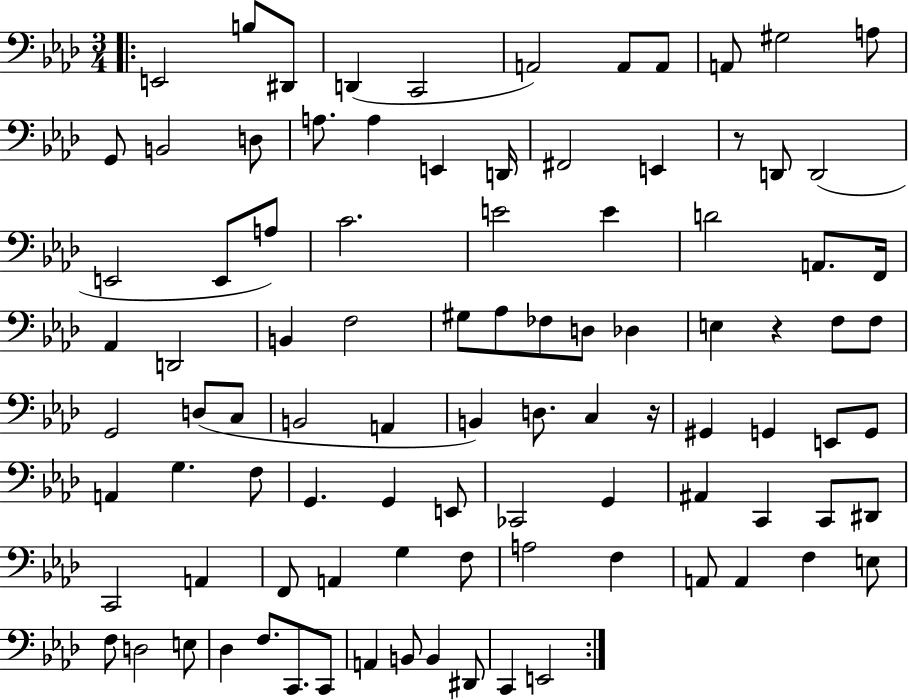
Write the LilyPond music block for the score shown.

{
  \clef bass
  \numericTimeSignature
  \time 3/4
  \key aes \major
  \repeat volta 2 { \bar ".|:" e,2 b8 dis,8 | d,4( c,2 | a,2) a,8 a,8 | a,8 gis2 a8 | \break g,8 b,2 d8 | a8. a4 e,4 d,16 | fis,2 e,4 | r8 d,8 d,2( | \break e,2 e,8 a8) | c'2. | e'2 e'4 | d'2 a,8. f,16 | \break aes,4 d,2 | b,4 f2 | gis8 aes8 fes8 d8 des4 | e4 r4 f8 f8 | \break g,2 d8( c8 | b,2 a,4 | b,4) d8. c4 r16 | gis,4 g,4 e,8 g,8 | \break a,4 g4. f8 | g,4. g,4 e,8 | ces,2 g,4 | ais,4 c,4 c,8 dis,8 | \break c,2 a,4 | f,8 a,4 g4 f8 | a2 f4 | a,8 a,4 f4 e8 | \break f8 d2 e8 | des4 f8. c,8. c,8 | a,4 b,8 b,4 dis,8 | c,4 e,2 | \break }
}